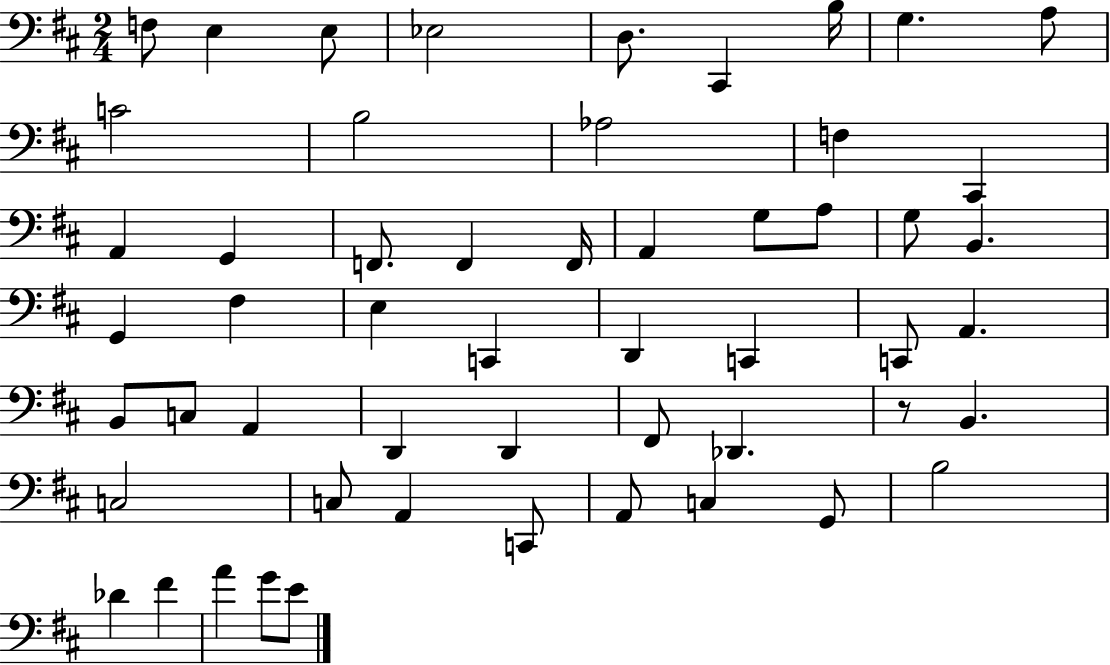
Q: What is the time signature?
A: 2/4